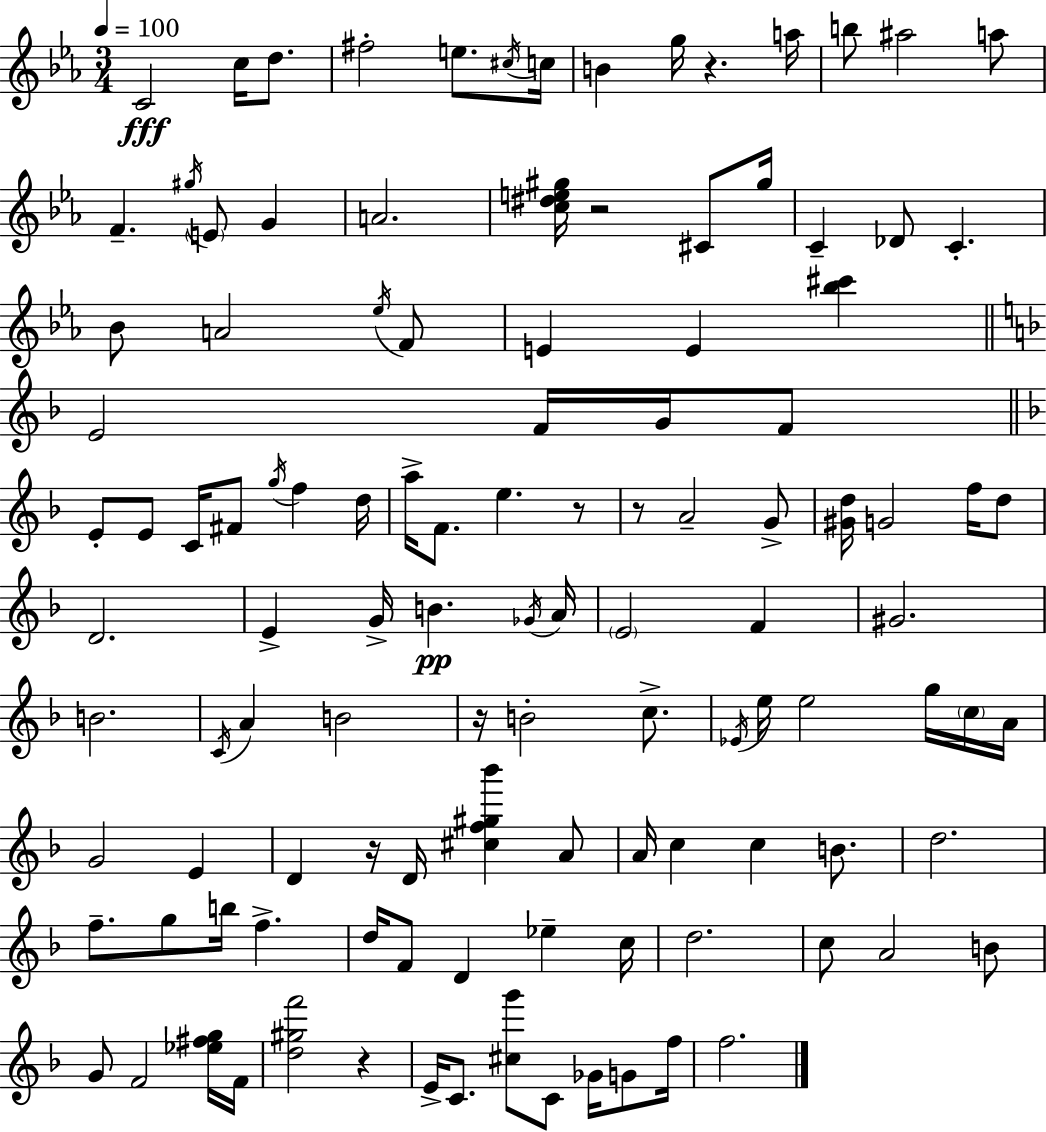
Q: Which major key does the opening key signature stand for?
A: Eb major